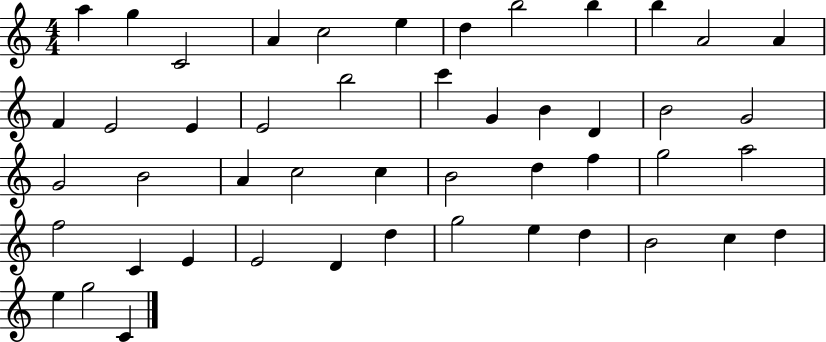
{
  \clef treble
  \numericTimeSignature
  \time 4/4
  \key c \major
  a''4 g''4 c'2 | a'4 c''2 e''4 | d''4 b''2 b''4 | b''4 a'2 a'4 | \break f'4 e'2 e'4 | e'2 b''2 | c'''4 g'4 b'4 d'4 | b'2 g'2 | \break g'2 b'2 | a'4 c''2 c''4 | b'2 d''4 f''4 | g''2 a''2 | \break f''2 c'4 e'4 | e'2 d'4 d''4 | g''2 e''4 d''4 | b'2 c''4 d''4 | \break e''4 g''2 c'4 | \bar "|."
}